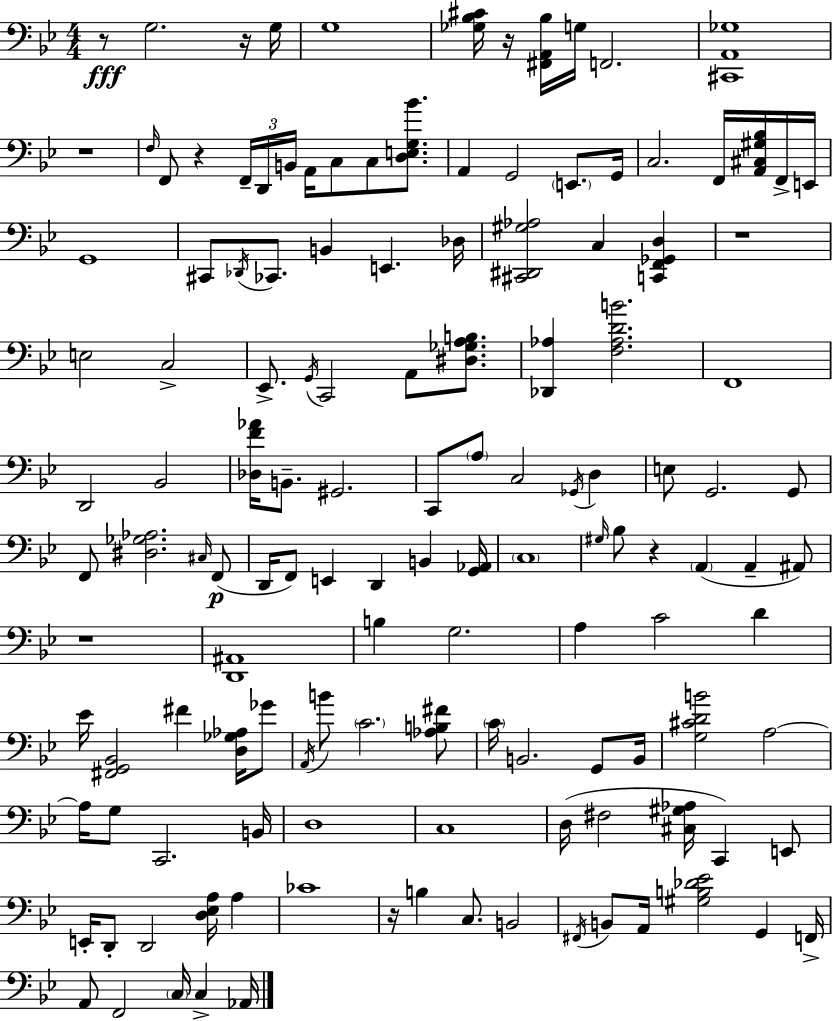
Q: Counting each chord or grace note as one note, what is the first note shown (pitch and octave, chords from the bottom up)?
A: G3